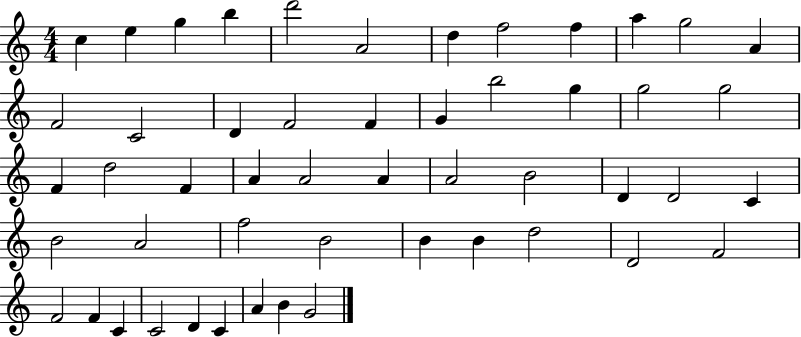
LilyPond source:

{
  \clef treble
  \numericTimeSignature
  \time 4/4
  \key c \major
  c''4 e''4 g''4 b''4 | d'''2 a'2 | d''4 f''2 f''4 | a''4 g''2 a'4 | \break f'2 c'2 | d'4 f'2 f'4 | g'4 b''2 g''4 | g''2 g''2 | \break f'4 d''2 f'4 | a'4 a'2 a'4 | a'2 b'2 | d'4 d'2 c'4 | \break b'2 a'2 | f''2 b'2 | b'4 b'4 d''2 | d'2 f'2 | \break f'2 f'4 c'4 | c'2 d'4 c'4 | a'4 b'4 g'2 | \bar "|."
}